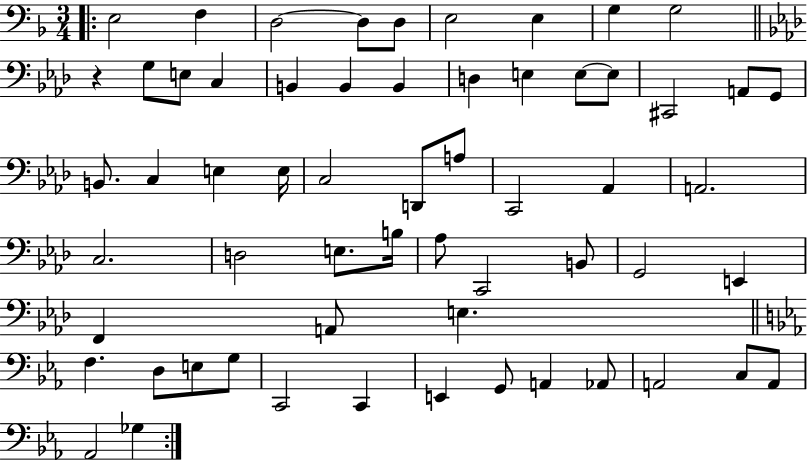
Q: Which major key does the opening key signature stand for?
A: F major